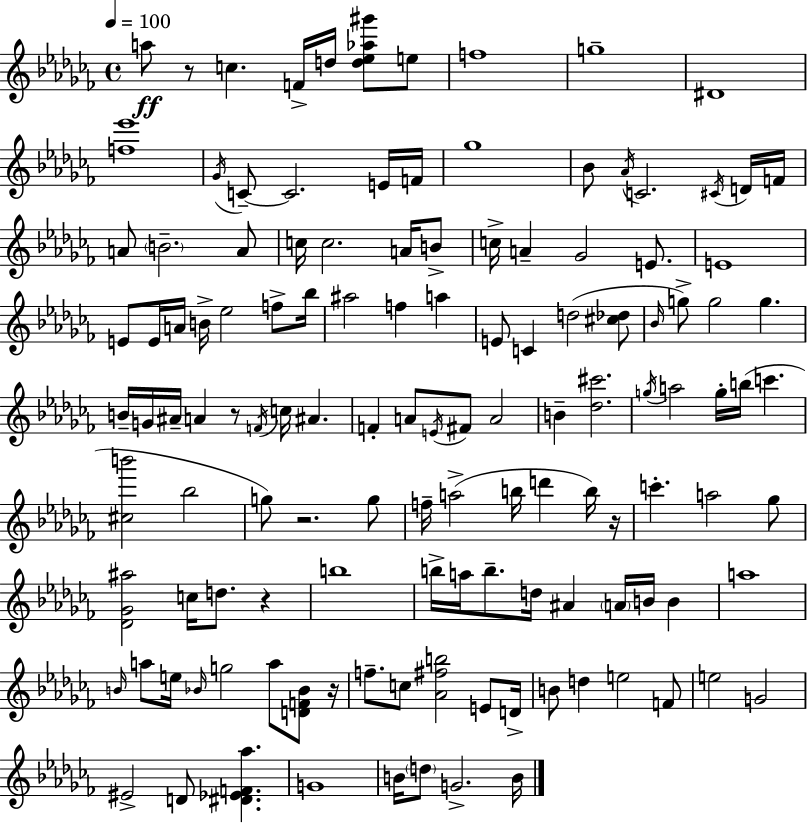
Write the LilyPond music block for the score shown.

{
  \clef treble
  \time 4/4
  \defaultTimeSignature
  \key aes \minor
  \tempo 4 = 100
  a''8\ff r8 c''4. f'16-> d''16 <d'' ees'' aes'' gis'''>8 e''8 | f''1 | g''1-- | dis'1 | \break <f'' ees'''>1 | \acciaccatura { ges'16 } c'8--~ c'2. e'16 f'16 | ges''1 | bes'8 \acciaccatura { aes'16 } c'2. \acciaccatura { cis'16 } d'16 f'16 | \break a'8 \parenthesize b'2.-- a'8 | c''16 c''2. a'16 b'8-> | c''16-> a'4-- ges'2 e'8. | e'1 | \break e'8 e'16 a'16 b'16-> ees''2 f''8-> bes''16 | ais''2 f''4 a''4 | e'8 c'4 d''2( <cis'' des''>8 | \grace { bes'16 }) g''8-> g''2 g''4. | \break b'16-- g'16 ais'16-- a'4 r8 \acciaccatura { f'16 } c''16 ais'4. | f'4-. a'8 \acciaccatura { e'16 } fis'8 a'2 | b'4-- <des'' cis'''>2. | \acciaccatura { g''16 } a''2 g''16-. b''16( c'''4. | \break <cis'' b'''>2 bes''2 | g''8) r2. g''8 | f''16-- a''2->( b''16 d'''4 b''16) r16 | c'''4.-. a''2 ges''8 | \break <des' ges' ais''>2 c''16 d''8. r4 | b''1 | b''16-> a''16 b''8.-- d''16 ais'4 \parenthesize a'16 b'16 b'4 | a''1 | \break \grace { b'16 } a''8 e''16 \grace { bes'16 } g''2 a''8 <d' f' bes'>8 r16 | f''8.-- c''8 <aes' fis'' b''>2 e'8 d'16-> | b'8 d''4 e''2 f'8 | e''2 g'2 | \break eis'2-> d'8 <dis' ees' f' aes''>4. | g'1 | b'16 \parenthesize d''8 g'2.-> b'16 | \bar "|."
}